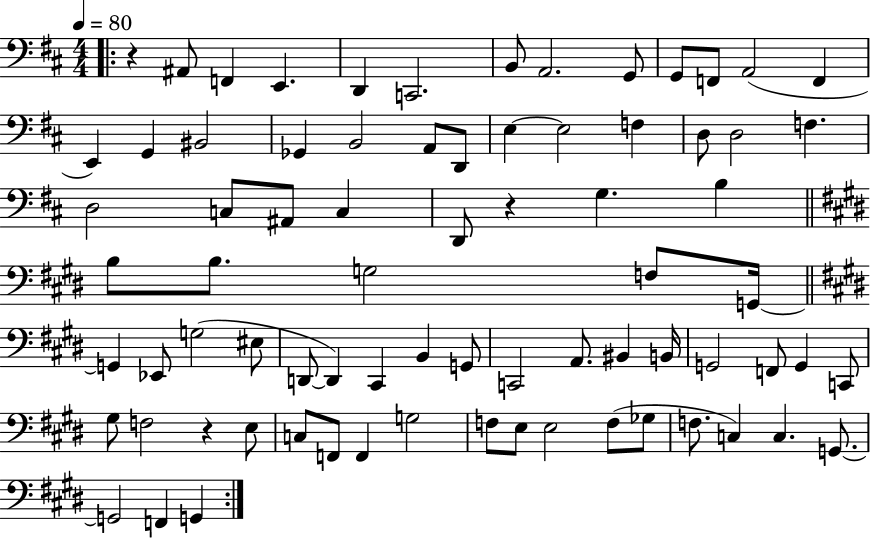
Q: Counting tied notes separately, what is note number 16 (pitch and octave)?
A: Gb2